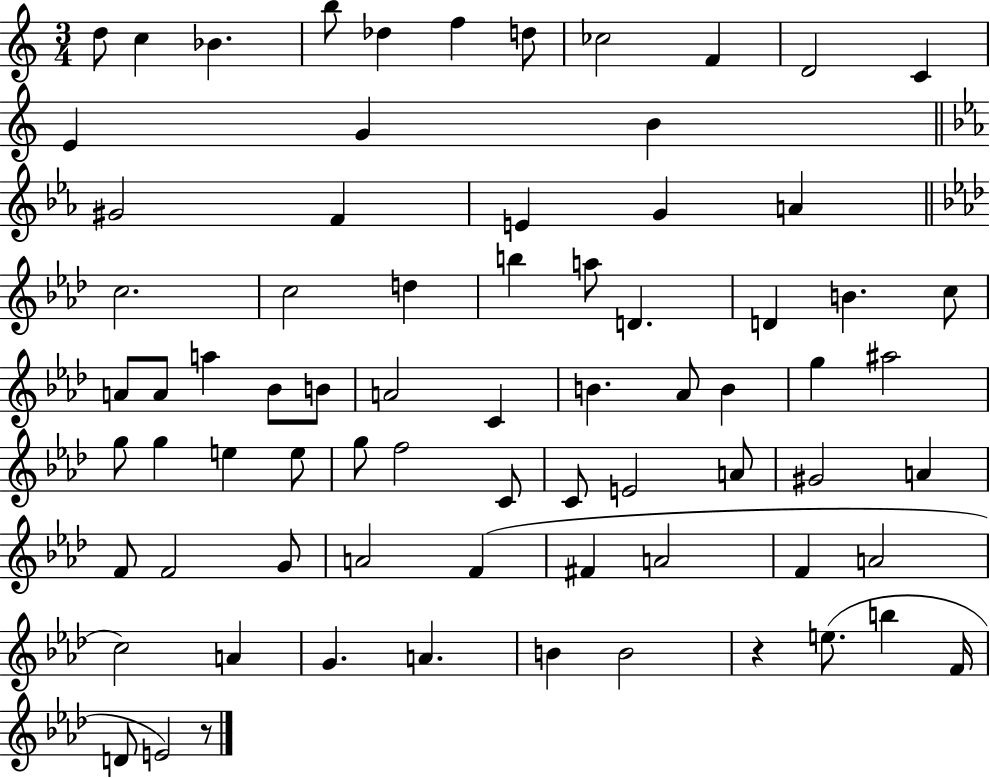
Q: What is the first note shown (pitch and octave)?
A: D5